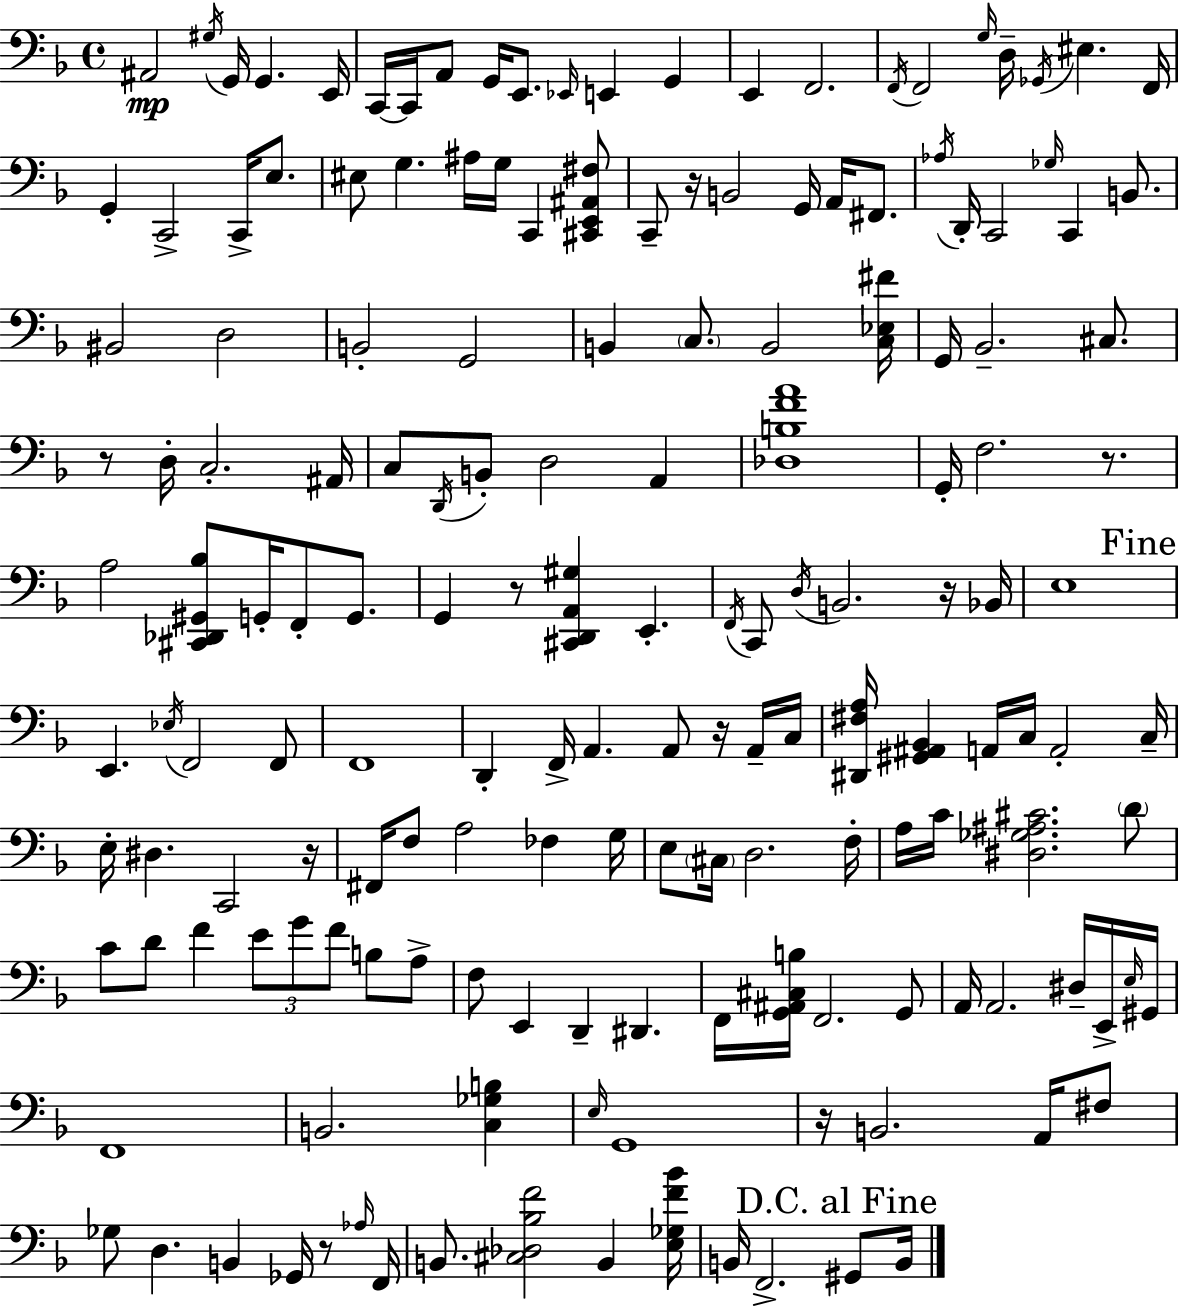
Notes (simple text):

A#2/h {G#3/s} G2/s G2/q. E2/s C2/s C2/s A2/e G2/s E2/e. {Eb2/s} E2/q G2/q E2/q F2/h. {F2/s} F2/h {G3/s} D3/s {Gb2/s} E#3/q. F2/s G2/q C2/h C2/s E3/e. E#3/e G3/q. A#3/s G3/s C2/q [C#2,E2,A#2,F#3]/e C2/e R/s B2/h G2/s A2/s F#2/e. {Ab3/s} D2/s C2/h {Gb3/s} C2/q B2/e. B#2/h D3/h B2/h G2/h B2/q C3/e. B2/h [C3,Eb3,F#4]/s G2/s Bb2/h. C#3/e. R/e D3/s C3/h. A#2/s C3/e {D2/s} B2/e D3/h A2/q [Db3,B3,F4,A4]/w G2/s F3/h. R/e. A3/h [C#2,Db2,G#2,Bb3]/e G2/s F2/e G2/e. G2/q R/e [C#2,D2,A2,G#3]/q E2/q. {F2/s} C2/e {D3/s} B2/h. R/s Bb2/s E3/w E2/q. {Eb3/s} F2/h F2/e F2/w D2/q F2/s A2/q. A2/e R/s A2/s C3/s [D#2,F#3,A3]/s [G#2,A#2,Bb2]/q A2/s C3/s A2/h C3/s E3/s D#3/q. C2/h R/s F#2/s F3/e A3/h Fb3/q G3/s E3/e C#3/s D3/h. F3/s A3/s C4/s [D#3,Gb3,A#3,C#4]/h. D4/e C4/e D4/e F4/q 3(E4/e G4/e F4/e) B3/e A3/e F3/e E2/q D2/q D#2/q. F2/s [G2,A#2,C#3,B3]/s F2/h. G2/e A2/s A2/h. D#3/s E2/s {E3/s} G#2/s F2/w B2/h. [C3,Gb3,B3]/q {E3/s} G2/w R/s B2/h. A2/s F#3/e Gb3/e D3/q. B2/q Gb2/s R/e {Ab3/s} F2/s B2/e. [C#3,Db3,Bb3,F4]/h B2/q [E3,Gb3,F4,Bb4]/s B2/s F2/h. G#2/e B2/s